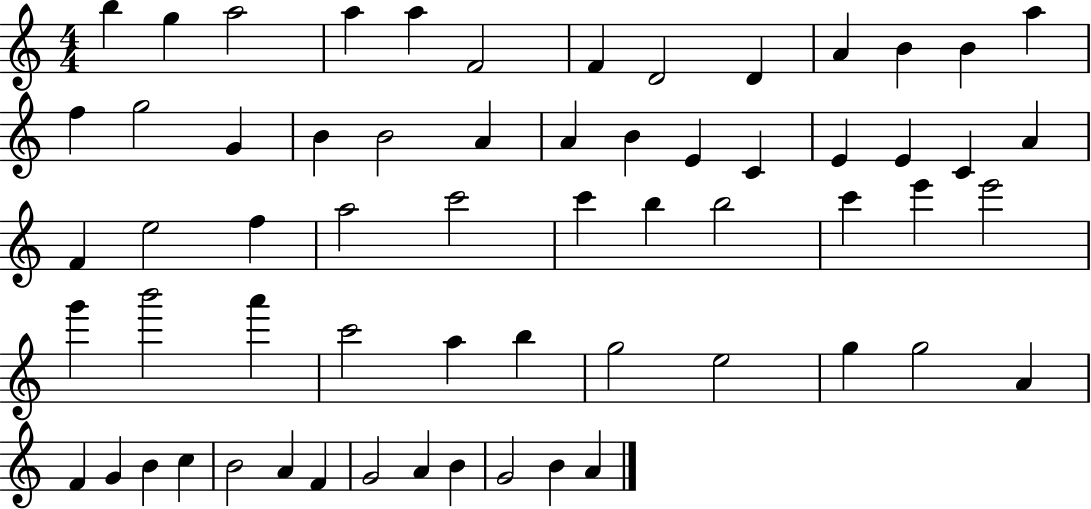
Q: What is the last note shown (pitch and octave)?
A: A4